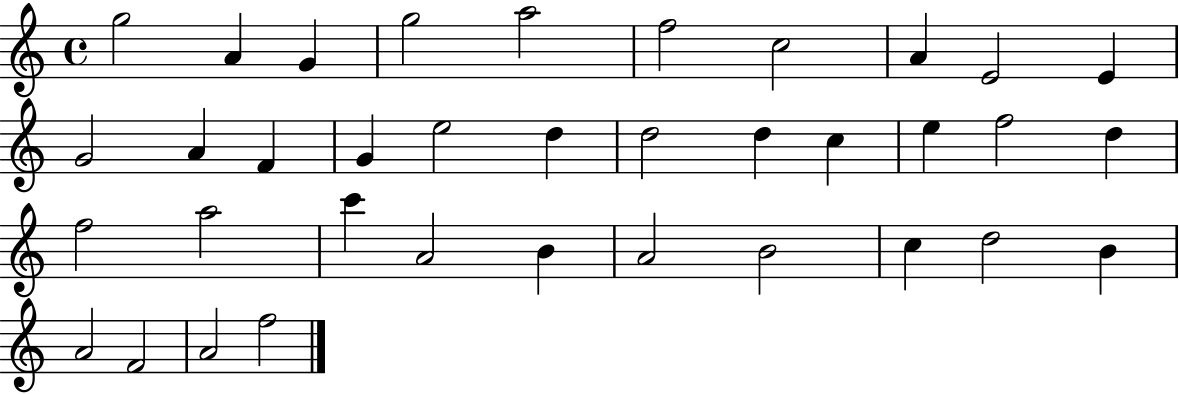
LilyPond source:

{
  \clef treble
  \time 4/4
  \defaultTimeSignature
  \key c \major
  g''2 a'4 g'4 | g''2 a''2 | f''2 c''2 | a'4 e'2 e'4 | \break g'2 a'4 f'4 | g'4 e''2 d''4 | d''2 d''4 c''4 | e''4 f''2 d''4 | \break f''2 a''2 | c'''4 a'2 b'4 | a'2 b'2 | c''4 d''2 b'4 | \break a'2 f'2 | a'2 f''2 | \bar "|."
}